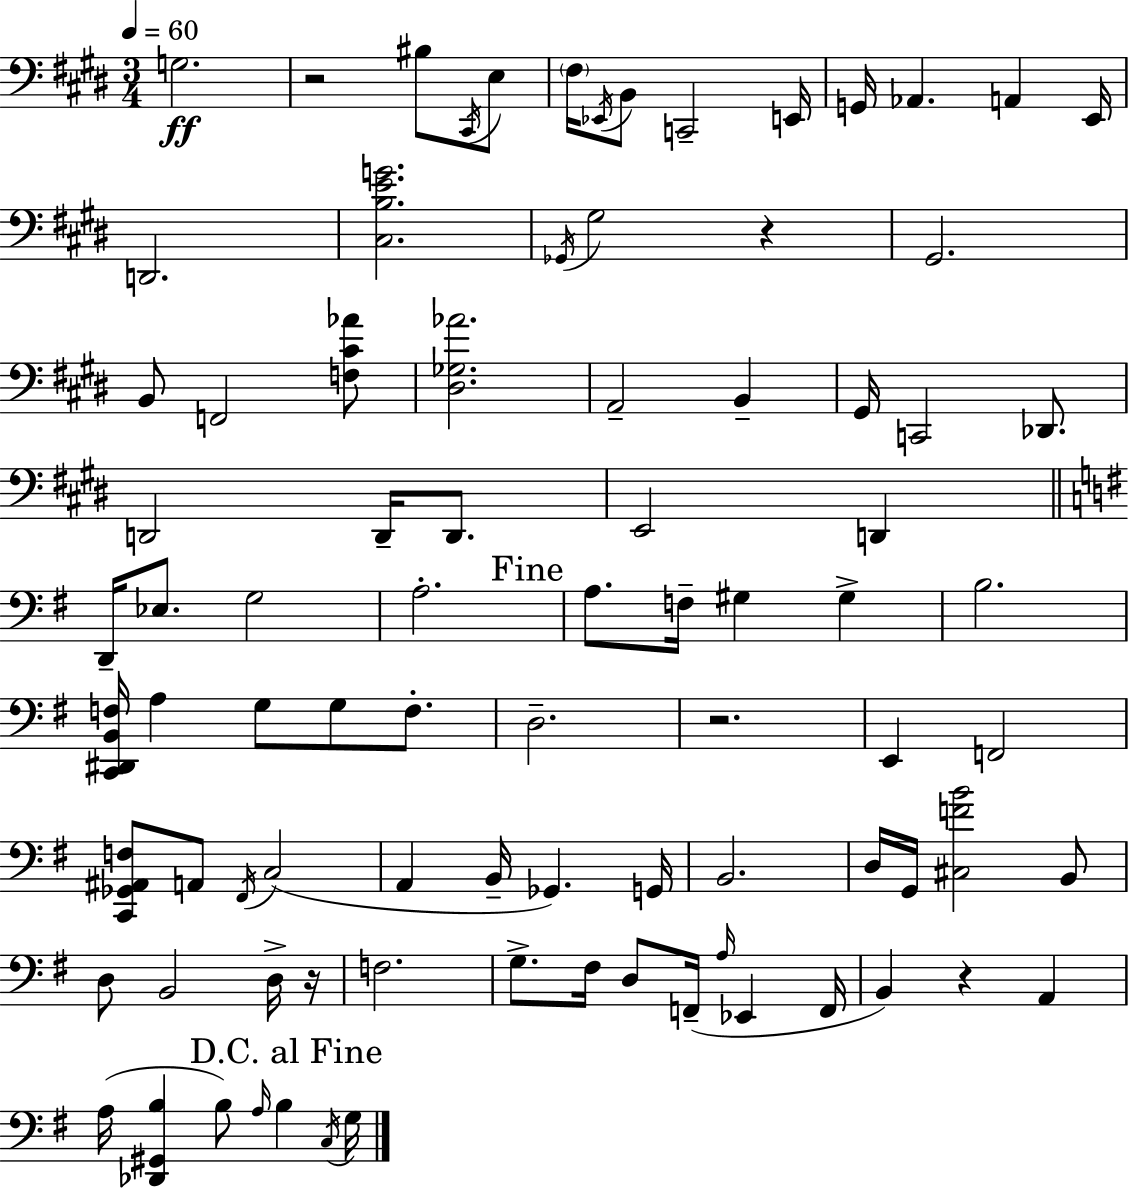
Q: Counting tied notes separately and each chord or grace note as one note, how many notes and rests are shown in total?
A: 87